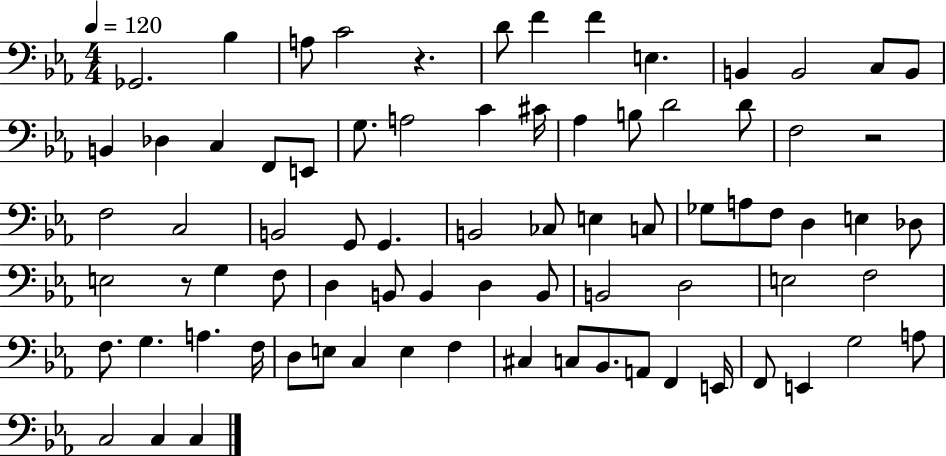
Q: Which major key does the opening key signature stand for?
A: Eb major